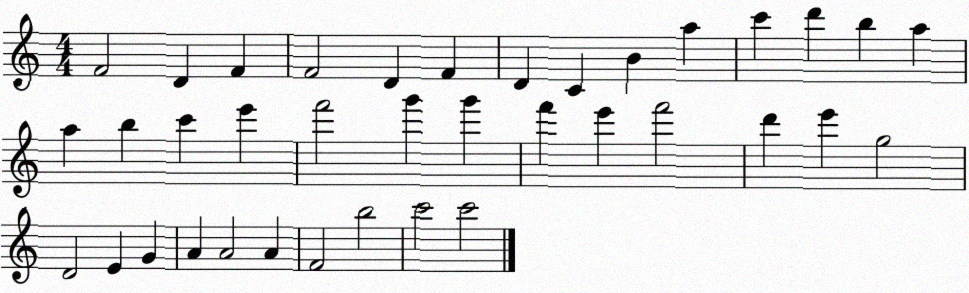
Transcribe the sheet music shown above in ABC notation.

X:1
T:
M:4/4
L:1/8
K:C
F4 D2 F2 | F4 D2 F2 | D2 C2 B2 a2 | c'2 d'2 b2 a2 |
a2 b2 c'2 e'2 | f'4 g'2 g'2 | f'2 e'2 f'4 | d'2 e'2 g4 |
D4 E2 G2 | A2 A4 A2 | F4 b4 | c'4 c'4 |]